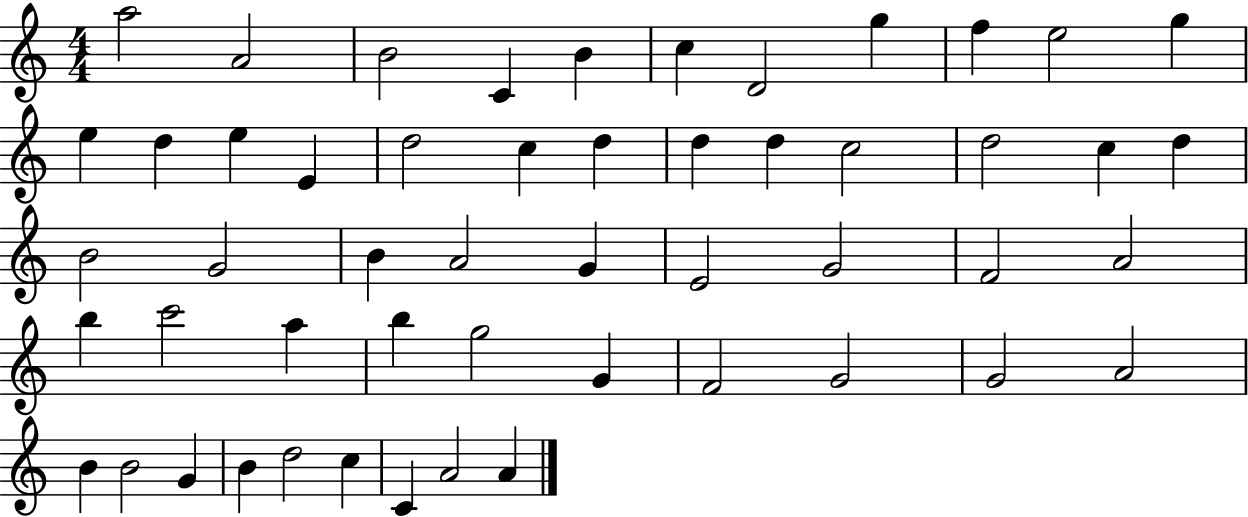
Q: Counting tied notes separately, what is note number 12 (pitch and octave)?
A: E5